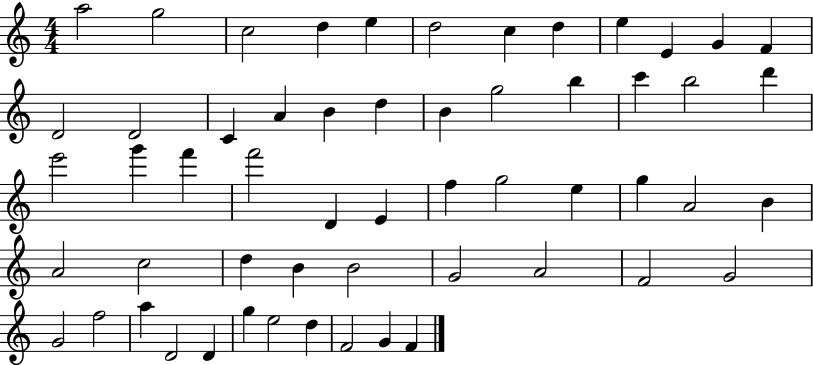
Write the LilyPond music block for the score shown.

{
  \clef treble
  \numericTimeSignature
  \time 4/4
  \key c \major
  a''2 g''2 | c''2 d''4 e''4 | d''2 c''4 d''4 | e''4 e'4 g'4 f'4 | \break d'2 d'2 | c'4 a'4 b'4 d''4 | b'4 g''2 b''4 | c'''4 b''2 d'''4 | \break e'''2 g'''4 f'''4 | f'''2 d'4 e'4 | f''4 g''2 e''4 | g''4 a'2 b'4 | \break a'2 c''2 | d''4 b'4 b'2 | g'2 a'2 | f'2 g'2 | \break g'2 f''2 | a''4 d'2 d'4 | g''4 e''2 d''4 | f'2 g'4 f'4 | \break \bar "|."
}